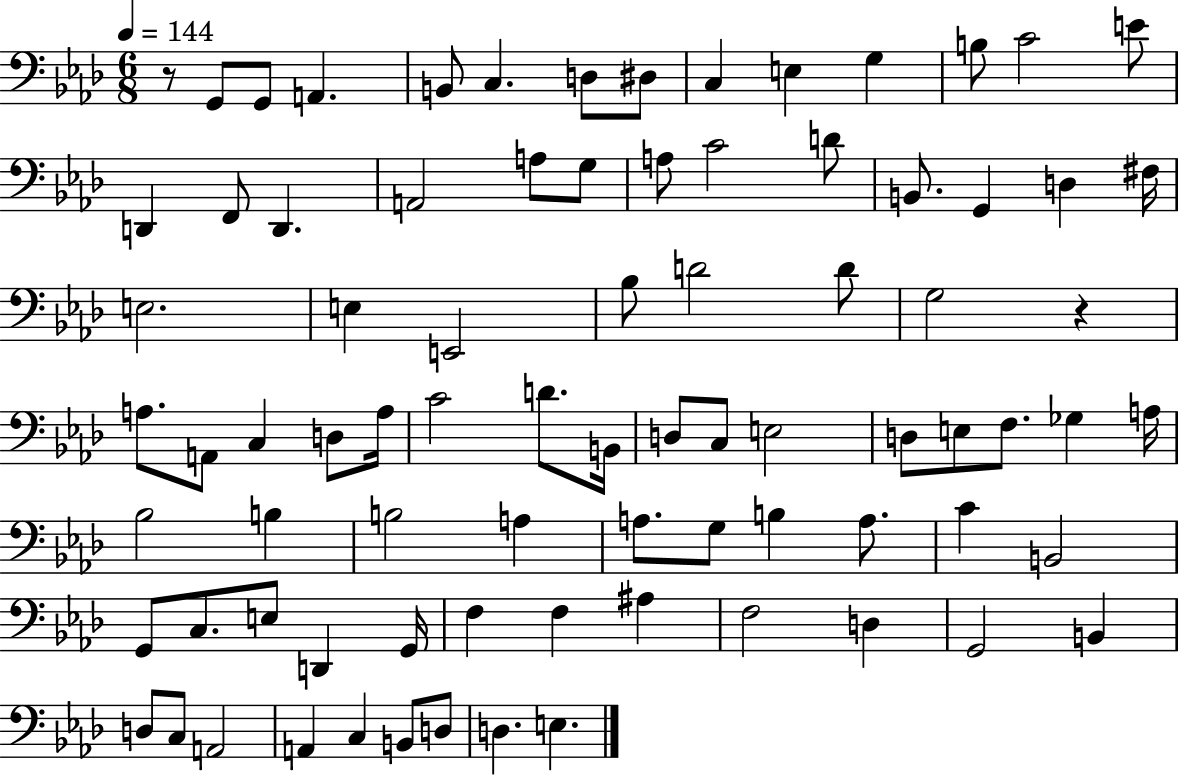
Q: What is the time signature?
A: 6/8